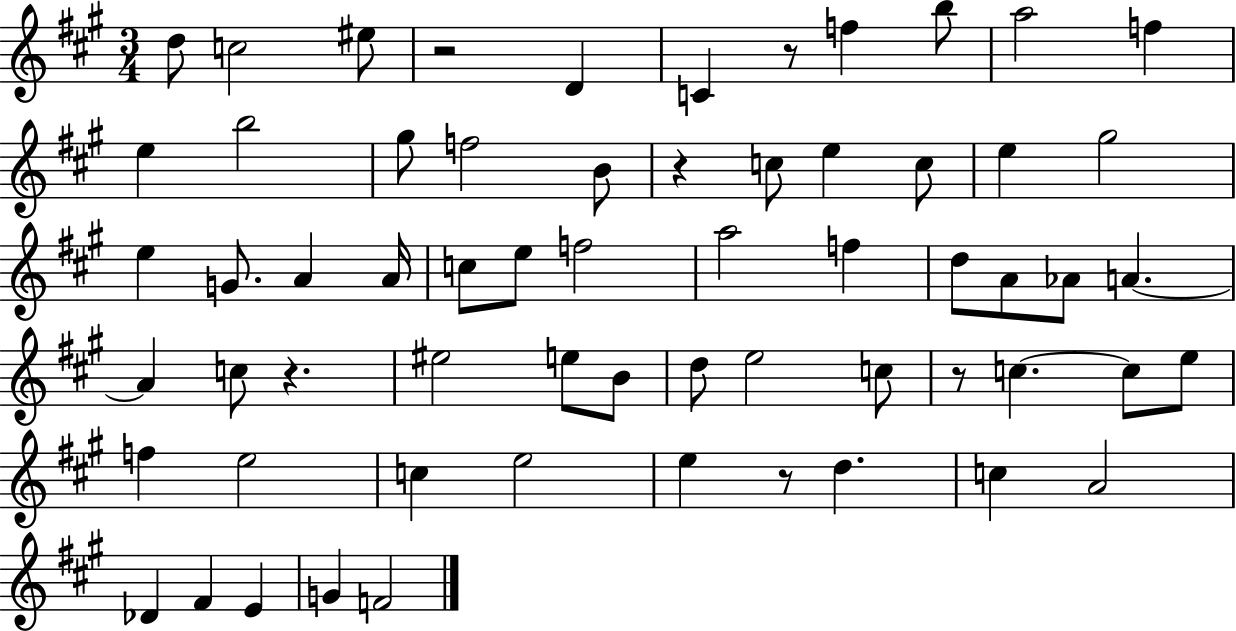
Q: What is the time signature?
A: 3/4